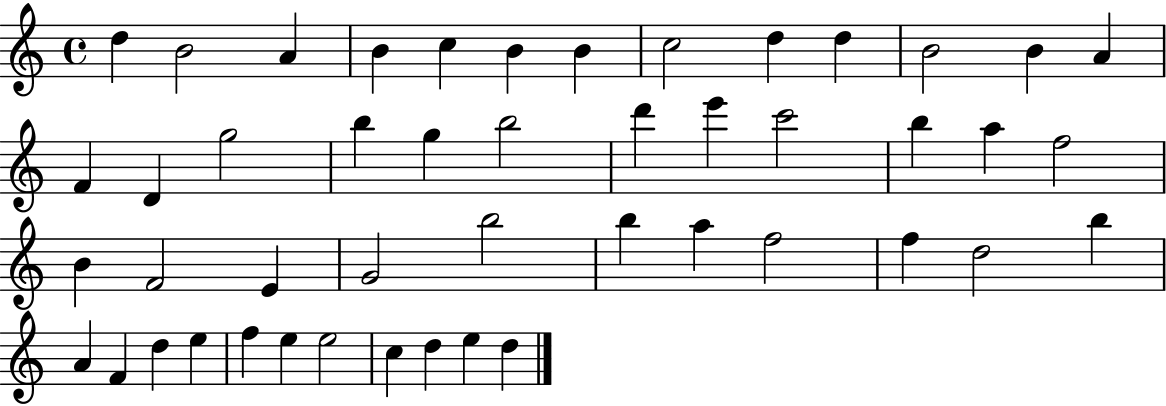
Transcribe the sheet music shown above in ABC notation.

X:1
T:
M:C
L:1/8
K:C
d2 B4 A2 | B2 c2 B2 B2 | c4 d2 d2 | B4 B2 A2 |
F2 D2 g4 | b2 g2 b4 | d'2 e'2 c'4 | b2 a2 f4 |
B2 F4 E2 | G4 b4 | b2 a2 f4 | f2 d4 b2 |
A2 F2 d2 e2 | f2 e2 e4 | c2 d2 e2 d2 |]